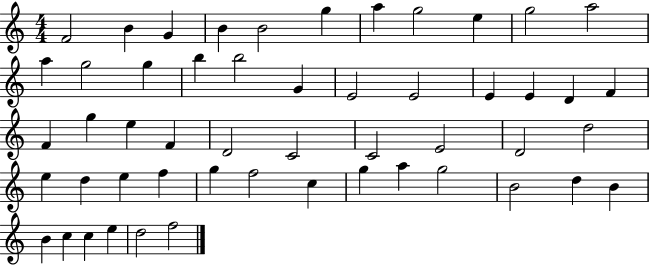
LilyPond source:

{
  \clef treble
  \numericTimeSignature
  \time 4/4
  \key c \major
  f'2 b'4 g'4 | b'4 b'2 g''4 | a''4 g''2 e''4 | g''2 a''2 | \break a''4 g''2 g''4 | b''4 b''2 g'4 | e'2 e'2 | e'4 e'4 d'4 f'4 | \break f'4 g''4 e''4 f'4 | d'2 c'2 | c'2 e'2 | d'2 d''2 | \break e''4 d''4 e''4 f''4 | g''4 f''2 c''4 | g''4 a''4 g''2 | b'2 d''4 b'4 | \break b'4 c''4 c''4 e''4 | d''2 f''2 | \bar "|."
}